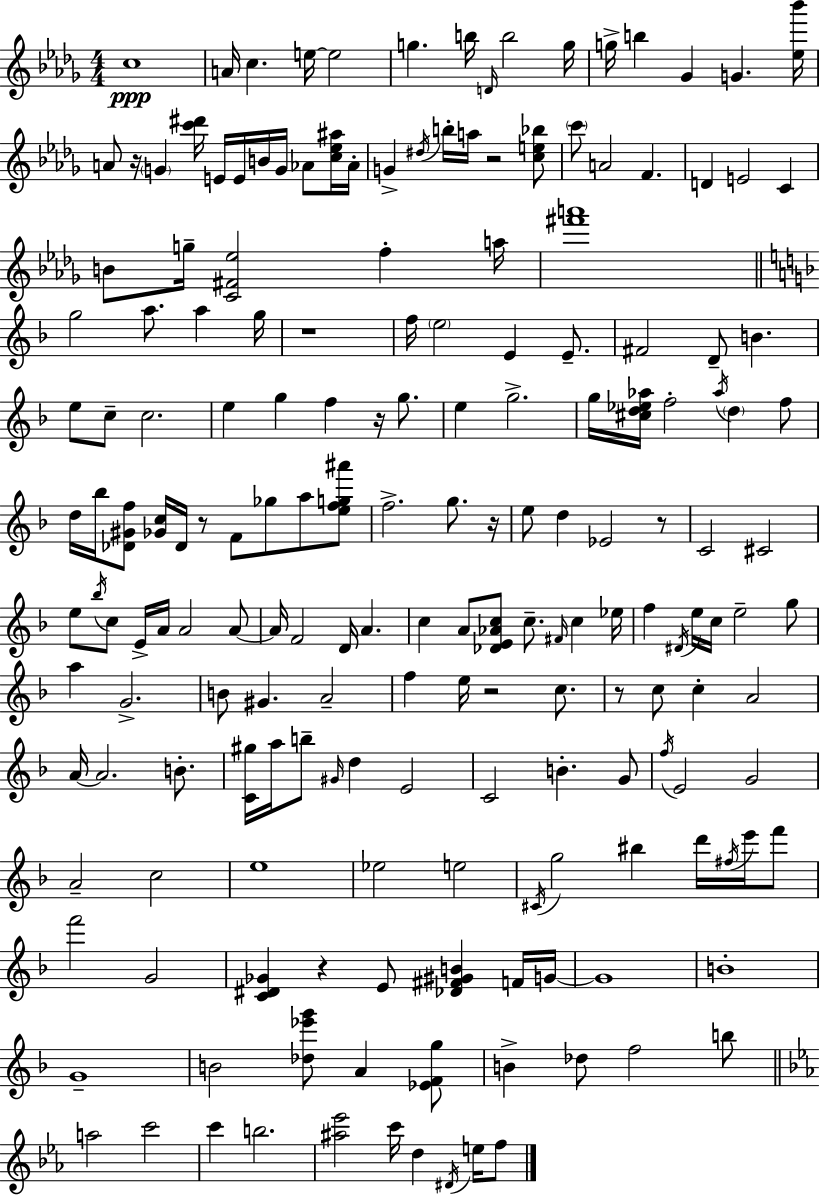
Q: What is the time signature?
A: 4/4